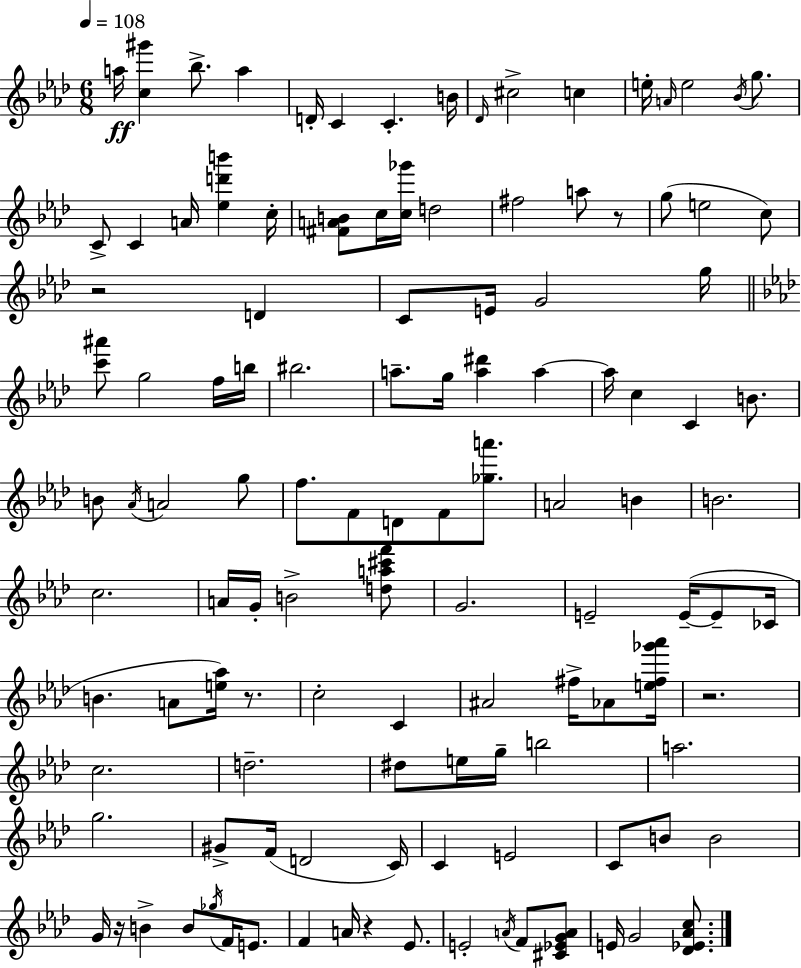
A5/s [C5,G#6]/q Bb5/e. A5/q D4/s C4/q C4/q. B4/s {Db4/s} C#5/h C5/q E5/s {A4/s} E5/h {Bb4/s} G5/e. C4/e C4/q A4/s [Eb5,D6,B6]/q C5/s [F#4,A4,B4]/e C5/s [C5,Gb6]/s D5/h F#5/h A5/e R/e G5/e E5/h C5/e R/h D4/q C4/e E4/s G4/h G5/s [C6,A#6]/e G5/h F5/s B5/s B#5/h. A5/e. G5/s [A5,D#6]/q A5/q A5/s C5/q C4/q B4/e. B4/e {Ab4/s} A4/h G5/e F5/e. F4/e D4/e F4/e [Gb5,A6]/e. A4/h B4/q B4/h. C5/h. A4/s G4/s B4/h [D5,A5,C#6,F6]/e G4/h. E4/h E4/s E4/e Cb4/s B4/q. A4/e [E5,Ab5]/s R/e. C5/h C4/q A#4/h F#5/s Ab4/e [E5,F#5,Gb6,Ab6]/s R/h. C5/h. D5/h. D#5/e E5/s G5/s B5/h A5/h. G5/h. G#4/e F4/s D4/h C4/s C4/q E4/h C4/e B4/e B4/h G4/s R/s B4/q B4/e {Gb5/s} F4/s E4/e. F4/q A4/s R/q Eb4/e. E4/h {A4/s} F4/e [C#4,Eb4,G4,A4]/e E4/s G4/h [Db4,Eb4,Ab4,C5]/e.